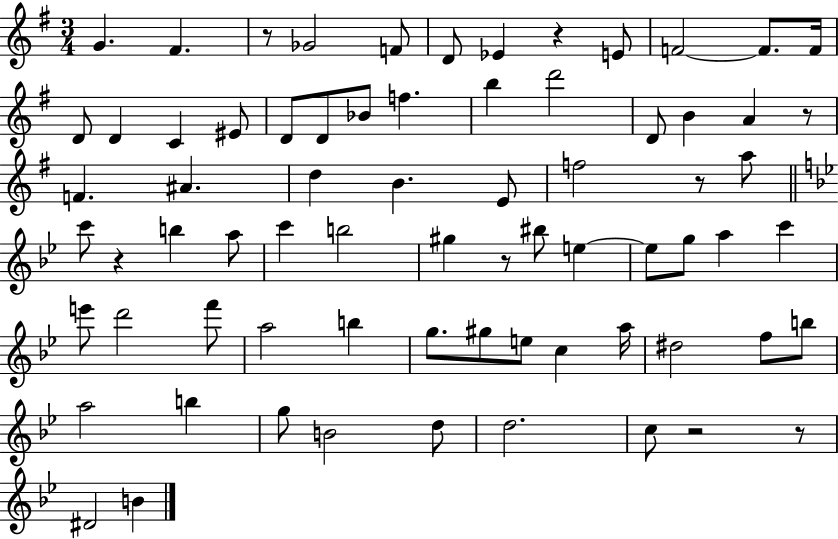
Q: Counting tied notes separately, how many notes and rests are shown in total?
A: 72